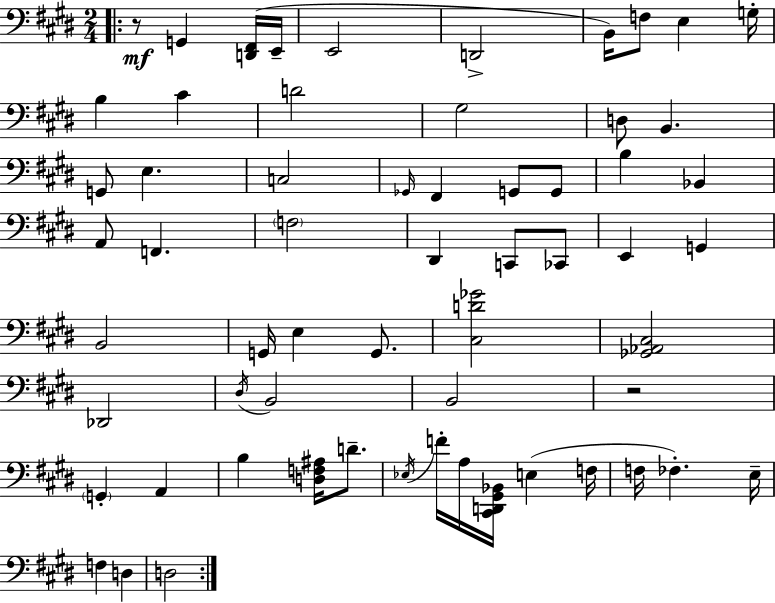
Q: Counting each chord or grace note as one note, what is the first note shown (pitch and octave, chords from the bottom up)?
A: G2